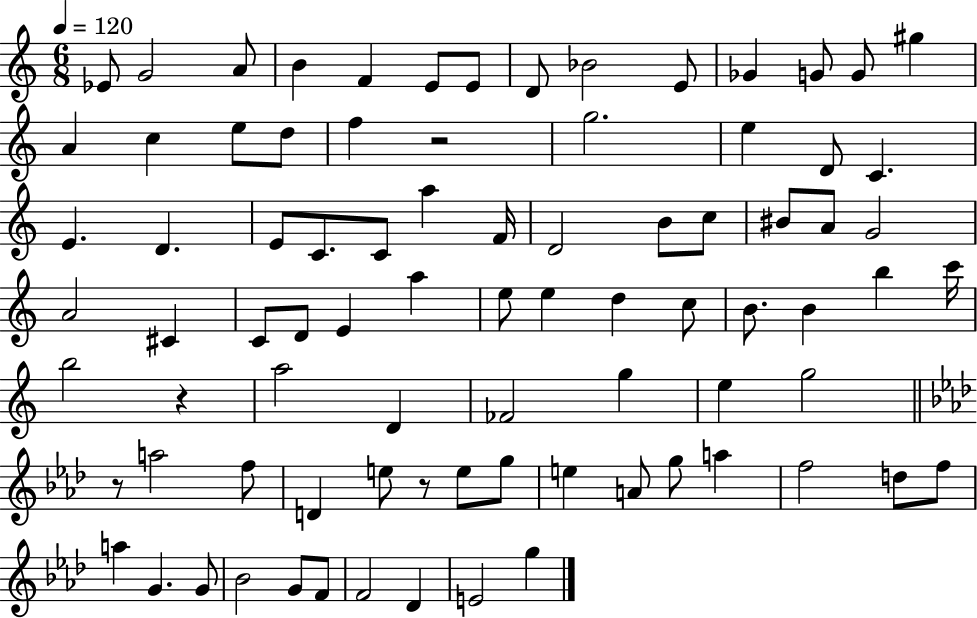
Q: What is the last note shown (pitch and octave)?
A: G5